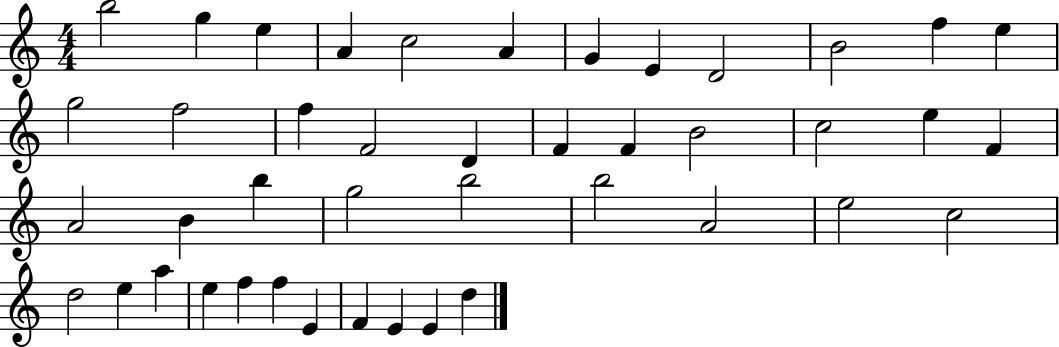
{
  \clef treble
  \numericTimeSignature
  \time 4/4
  \key c \major
  b''2 g''4 e''4 | a'4 c''2 a'4 | g'4 e'4 d'2 | b'2 f''4 e''4 | \break g''2 f''2 | f''4 f'2 d'4 | f'4 f'4 b'2 | c''2 e''4 f'4 | \break a'2 b'4 b''4 | g''2 b''2 | b''2 a'2 | e''2 c''2 | \break d''2 e''4 a''4 | e''4 f''4 f''4 e'4 | f'4 e'4 e'4 d''4 | \bar "|."
}